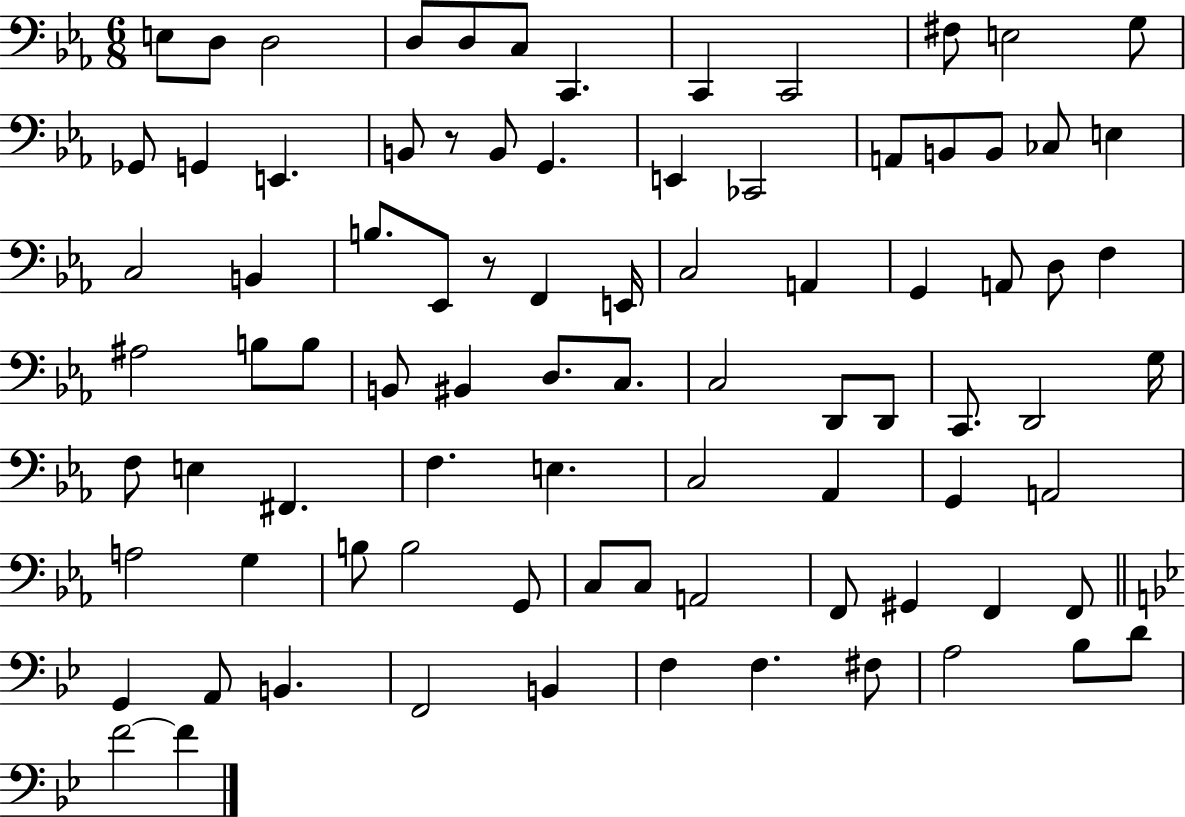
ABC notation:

X:1
T:
M:6/8
L:1/8
K:Eb clef=bass
=E, D, D,4 | D, D, C, C,,3 | C,,2 C,,4 | ^F, =E,4 G, |
_G,, =G,,2 =E,,3 | =B,, z =B,, G,,3 | =E,,2 _C,,4 | =A,, =B,, =B,, _C, =E,2 |
C,4 =B,,2 | =B,3/2 E,, z F,,2 =E,,/2 | C,4 =A,,2 | G,,2 =A,, D, F,2 |
^A,4 =B, =B, | =B,, ^B,,2 D,3/2 C,3/2 | C,4 D,, D,, | C,,3/2 D,,4 G,/2 |
F, =E,2 ^F,,3 | F,3 =E,3 | C,4 A,,2 | G,,2 =A,,4 |
=A,4 G,2 | =B, =B,4 G,, | C, C, =A,,4 | F,, ^G,,2 F,,2 F,, ||
K:Bb clef=bass
G,,2 A,, =B,,3 | F,,4 =B,,2 | F,2 F,3 ^F, | A,4 B, D |
F4- F2 |]